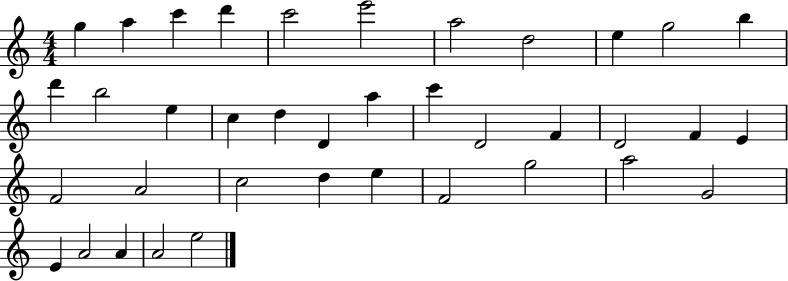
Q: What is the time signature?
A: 4/4